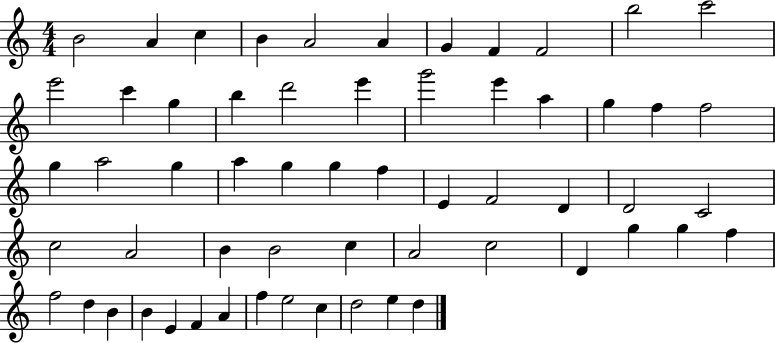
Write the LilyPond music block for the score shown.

{
  \clef treble
  \numericTimeSignature
  \time 4/4
  \key c \major
  b'2 a'4 c''4 | b'4 a'2 a'4 | g'4 f'4 f'2 | b''2 c'''2 | \break e'''2 c'''4 g''4 | b''4 d'''2 e'''4 | g'''2 e'''4 a''4 | g''4 f''4 f''2 | \break g''4 a''2 g''4 | a''4 g''4 g''4 f''4 | e'4 f'2 d'4 | d'2 c'2 | \break c''2 a'2 | b'4 b'2 c''4 | a'2 c''2 | d'4 g''4 g''4 f''4 | \break f''2 d''4 b'4 | b'4 e'4 f'4 a'4 | f''4 e''2 c''4 | d''2 e''4 d''4 | \break \bar "|."
}